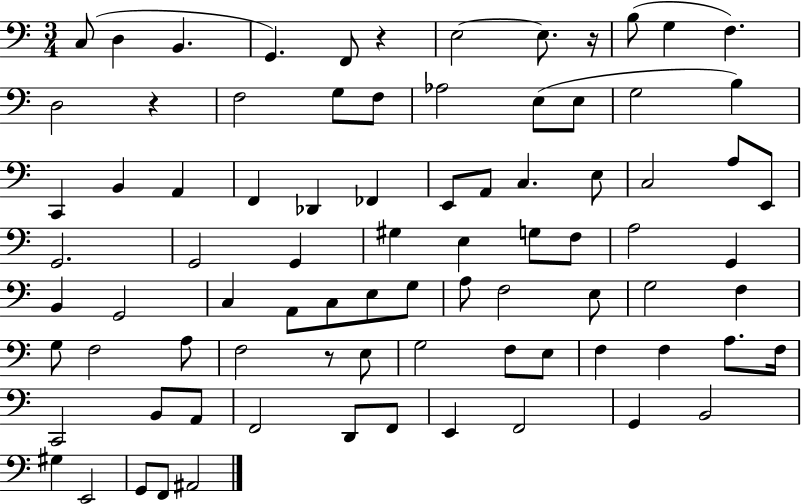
C3/e D3/q B2/q. G2/q. F2/e R/q E3/h E3/e. R/s B3/e G3/q F3/q. D3/h R/q F3/h G3/e F3/e Ab3/h E3/e E3/e G3/h B3/q C2/q B2/q A2/q F2/q Db2/q Fb2/q E2/e A2/e C3/q. E3/e C3/h A3/e E2/e G2/h. G2/h G2/q G#3/q E3/q G3/e F3/e A3/h G2/q B2/q G2/h C3/q A2/e C3/e E3/e G3/e A3/e F3/h E3/e G3/h F3/q G3/e F3/h A3/e F3/h R/e E3/e G3/h F3/e E3/e F3/q F3/q A3/e. F3/s C2/h B2/e A2/e F2/h D2/e F2/e E2/q F2/h G2/q B2/h G#3/q E2/h G2/e F2/e A#2/h